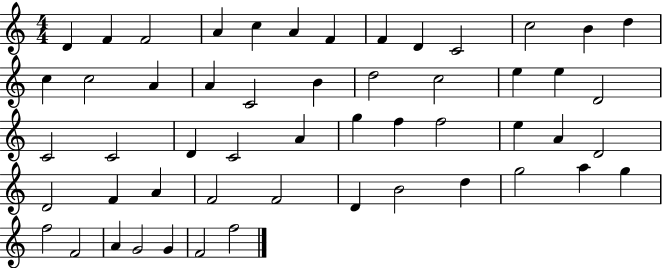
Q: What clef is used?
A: treble